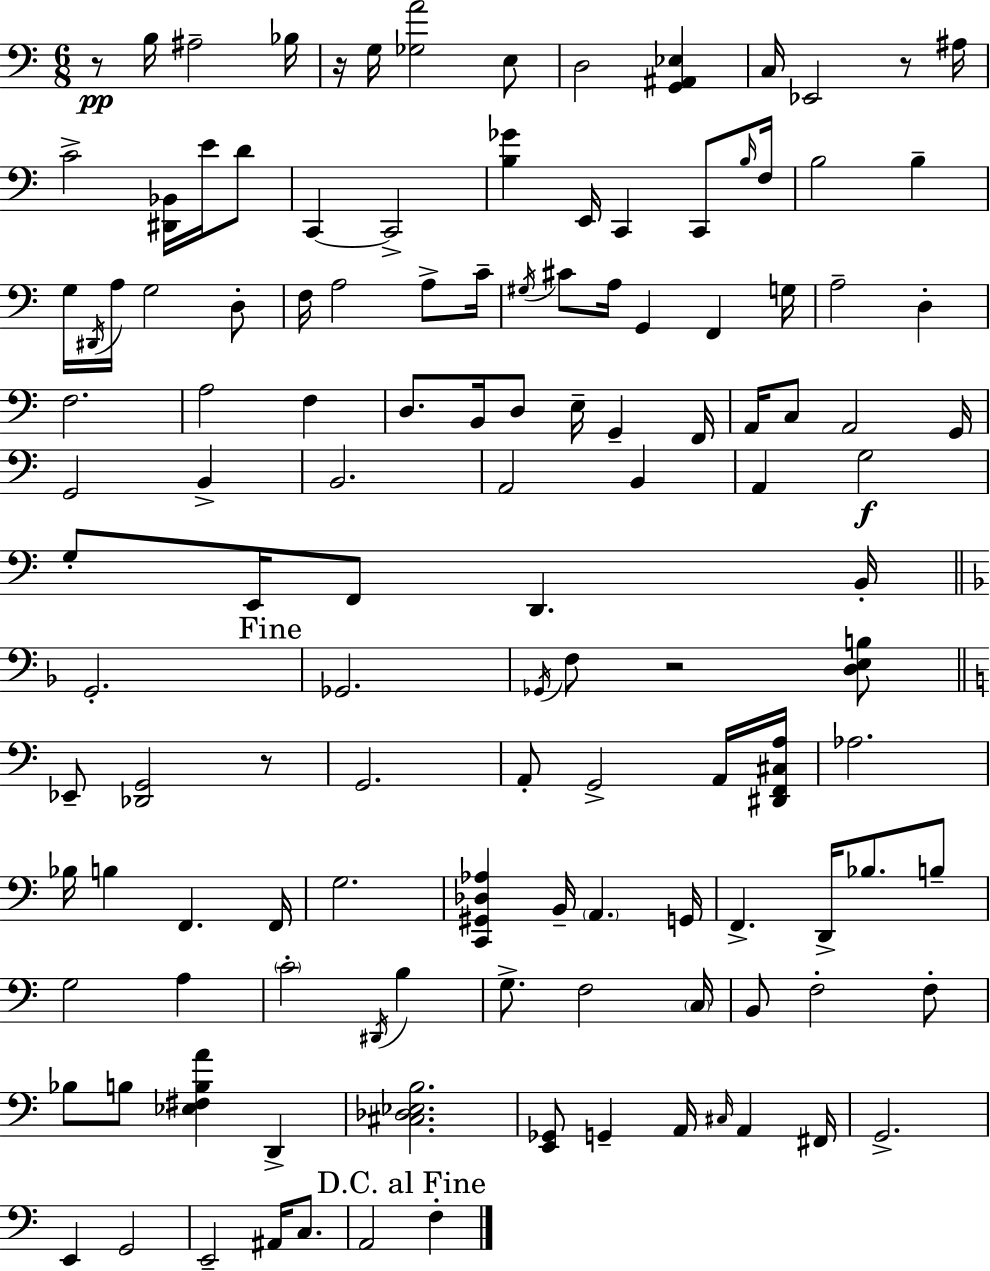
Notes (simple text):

R/e B3/s A#3/h Bb3/s R/s G3/s [Gb3,A4]/h E3/e D3/h [G2,A#2,Eb3]/q C3/s Eb2/h R/e A#3/s C4/h [D#2,Bb2]/s E4/s D4/e C2/q C2/h [B3,Gb4]/q E2/s C2/q C2/e {B3/s} F3/s B3/h B3/q G3/s {D#2/s} A3/s G3/h D3/e F3/s A3/h A3/e C4/s {G#3/s} C#4/e A3/s G2/q F2/q G3/s A3/h D3/q F3/h. A3/h F3/q D3/e. B2/s D3/e E3/s G2/q F2/s A2/s C3/e A2/h G2/s G2/h B2/q B2/h. A2/h B2/q A2/q G3/h G3/e E2/s F2/e D2/q. B2/s G2/h. Gb2/h. {Gb2/s} F3/e R/h [D3,E3,B3]/e Eb2/e [Db2,G2]/h R/e G2/h. A2/e G2/h A2/s [D#2,F2,C#3,A3]/s Ab3/h. Bb3/s B3/q F2/q. F2/s G3/h. [C2,G#2,Db3,Ab3]/q B2/s A2/q. G2/s F2/q. D2/s Bb3/e. B3/e G3/h A3/q C4/h {D#2/s} B3/q G3/e. F3/h C3/s B2/e F3/h F3/e Bb3/e B3/e [Eb3,F#3,B3,A4]/q D2/q [C#3,Db3,Eb3,B3]/h. [E2,Gb2]/e G2/q A2/s {C#3/s} A2/q F#2/s G2/h. E2/q G2/h E2/h A#2/s C3/e. A2/h F3/q